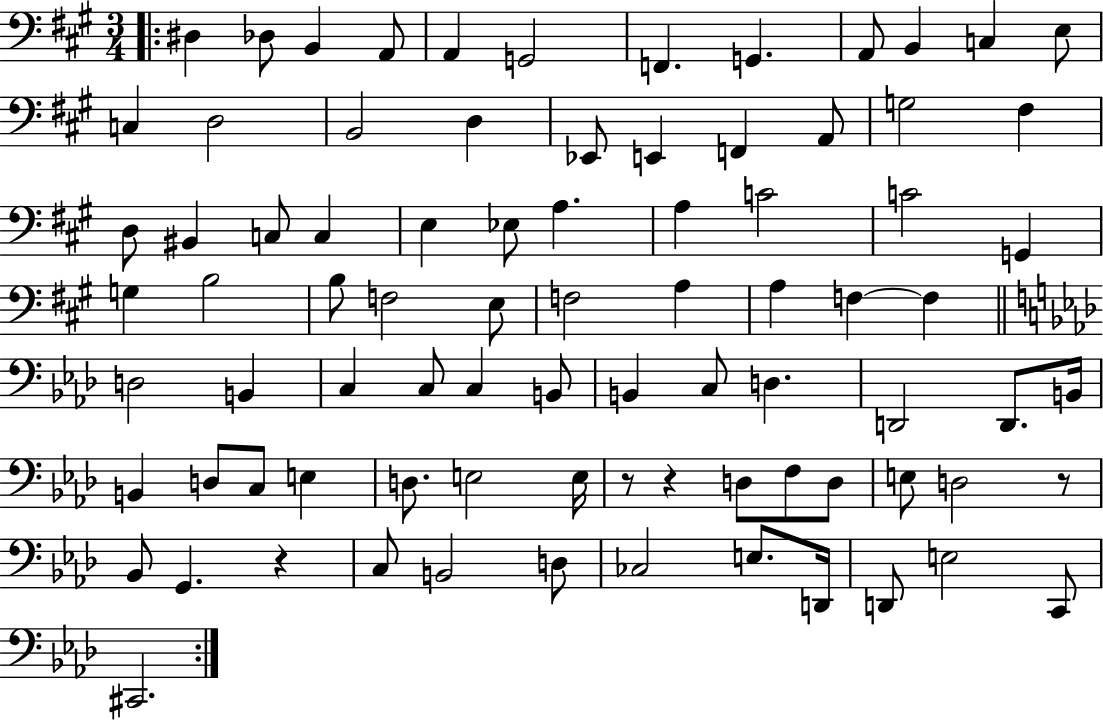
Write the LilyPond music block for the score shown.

{
  \clef bass
  \numericTimeSignature
  \time 3/4
  \key a \major
  \repeat volta 2 { \bar ".|:" dis4 des8 b,4 a,8 | a,4 g,2 | f,4. g,4. | a,8 b,4 c4 e8 | \break c4 d2 | b,2 d4 | ees,8 e,4 f,4 a,8 | g2 fis4 | \break d8 bis,4 c8 c4 | e4 ees8 a4. | a4 c'2 | c'2 g,4 | \break g4 b2 | b8 f2 e8 | f2 a4 | a4 f4~ f4 | \break \bar "||" \break \key aes \major d2 b,4 | c4 c8 c4 b,8 | b,4 c8 d4. | d,2 d,8. b,16 | \break b,4 d8 c8 e4 | d8. e2 e16 | r8 r4 d8 f8 d8 | e8 d2 r8 | \break bes,8 g,4. r4 | c8 b,2 d8 | ces2 e8. d,16 | d,8 e2 c,8 | \break cis,2. | }
}